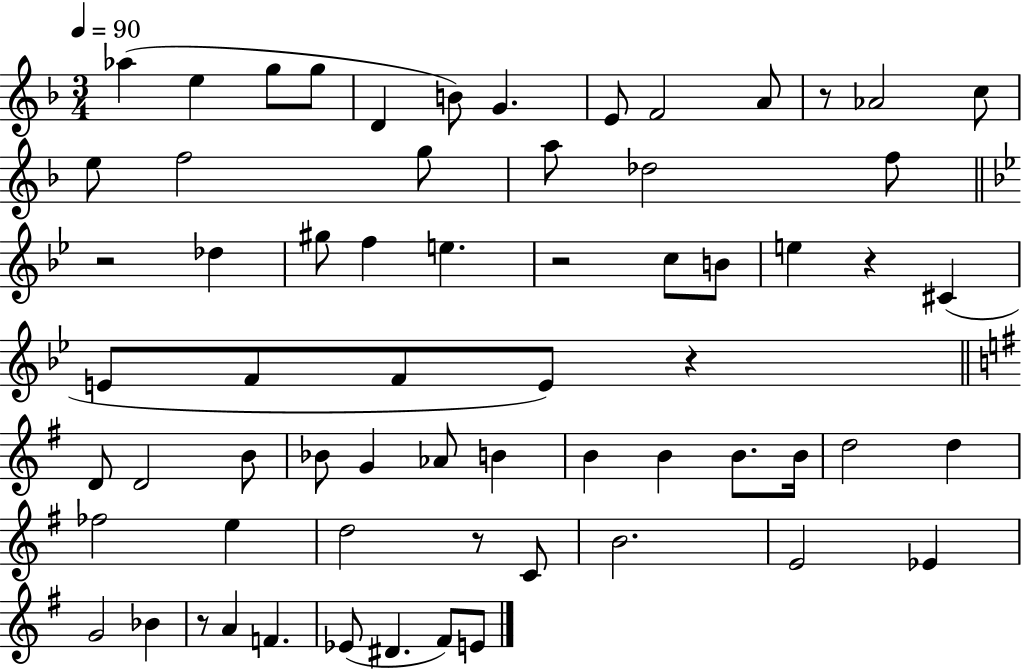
{
  \clef treble
  \numericTimeSignature
  \time 3/4
  \key f \major
  \tempo 4 = 90
  aes''4( e''4 g''8 g''8 | d'4 b'8) g'4. | e'8 f'2 a'8 | r8 aes'2 c''8 | \break e''8 f''2 g''8 | a''8 des''2 f''8 | \bar "||" \break \key bes \major r2 des''4 | gis''8 f''4 e''4. | r2 c''8 b'8 | e''4 r4 cis'4( | \break e'8 f'8 f'8 e'8) r4 | \bar "||" \break \key g \major d'8 d'2 b'8 | bes'8 g'4 aes'8 b'4 | b'4 b'4 b'8. b'16 | d''2 d''4 | \break fes''2 e''4 | d''2 r8 c'8 | b'2. | e'2 ees'4 | \break g'2 bes'4 | r8 a'4 f'4. | ees'8( dis'4. fis'8) e'8 | \bar "|."
}